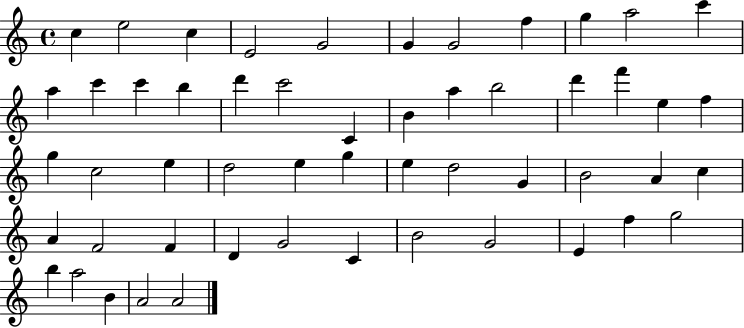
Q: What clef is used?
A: treble